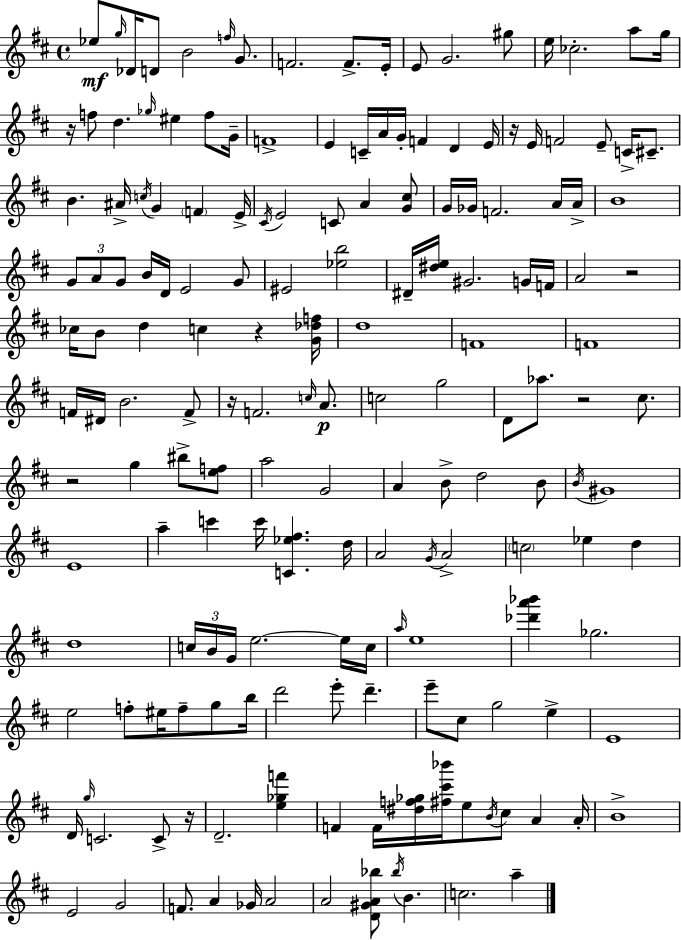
Eb5/e {G5/s} Db4/s D4/e B4/h {F5/s} G4/e. F4/h. F4/e. E4/s E4/e G4/h. G#5/e E5/s Cb5/h. A5/e G5/s R/s F5/e D5/q. {Gb5/s} E#5/q F5/e G4/s F4/w E4/q C4/s A4/s G4/s F4/q D4/q E4/s R/s E4/s F4/h E4/e C4/s C#4/e. B4/q. A#4/s {C5/s} G4/q F4/q E4/s {C#4/s} E4/h C4/e A4/q [G4,C#5]/e G4/s Gb4/s F4/h. A4/s A4/s B4/w 3(G4/e A4/e G4/e) B4/s D4/s E4/h G4/e E#4/h [Eb5,B5]/h D#4/s [D#5,E5]/s G#4/h. G4/s F4/s A4/h R/h Cb5/s B4/e D5/q C5/q R/q [G4,Db5,F5]/s D5/w F4/w F4/w F4/s D#4/s B4/h. F4/e R/s F4/h. {C5/s} A4/e. C5/h G5/h D4/e Ab5/e. R/h C#5/e. R/h G5/q B#5/e [E5,F5]/e A5/h G4/h A4/q B4/e D5/h B4/e {B4/s} G#4/w E4/w A5/q C6/q C6/s [C4,Eb5,F#5]/q. D5/s A4/h {G4/s} A4/h C5/h Eb5/q D5/q D5/w 3(C5/s B4/s G4/s) E5/h. E5/s C5/s {A5/s} E5/w [Db6,A6,Bb6]/q Gb5/h. E5/h F5/e E#5/s F5/e G5/e B5/s D6/h E6/e D6/q. E6/e C#5/e G5/h E5/q E4/w D4/s {G5/s} C4/h. C4/e R/s D4/h. [E5,Gb5,F6]/q F4/q F4/s [D#5,F5,Gb5]/s [F#5,C#6,Bb6]/s E5/e {B4/s} C#5/e A4/q A4/s B4/w E4/h G4/h F4/e. A4/q Gb4/s A4/h A4/h [D4,G#4,A4,Bb5]/e {Bb5/s} B4/q. C5/h. A5/q